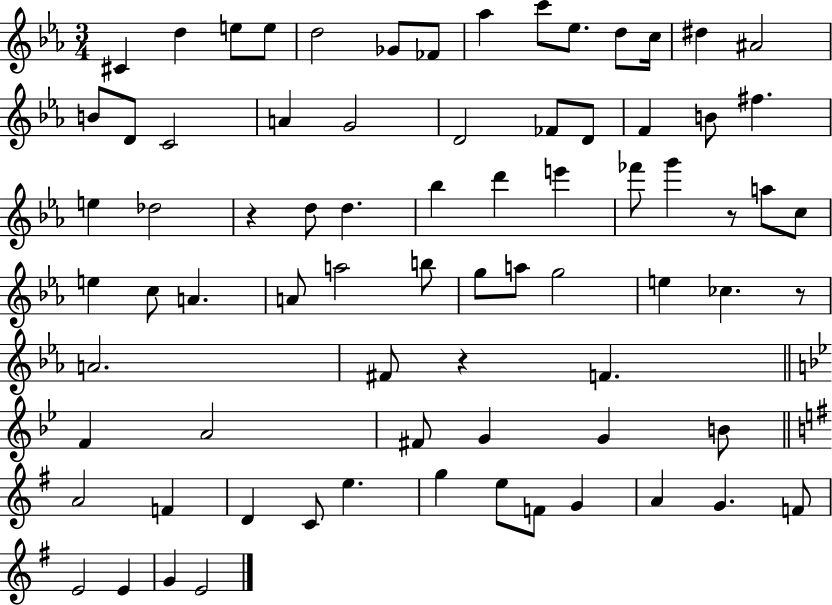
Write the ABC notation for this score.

X:1
T:
M:3/4
L:1/8
K:Eb
^C2 d2 =e =e | d4 _G _F | a2 c' e3/2 d c/2 | ^d2 ^A4 |
=B D C4 | =A2 G4 | D4 _F D | F2 =B ^f3 |
=e2 _d4 | z2 d d3 | b2 d'2 =e'2 | _f' g'2 z =a c |
=e2 c =A3 | =A =a4 =b | g =a g4 | =e2 _c3 z |
=A6 | ^F z2 =F3 ||
K:Gm
F2 A4 | ^F G2 G2 =B ||
K:Em
A4 =F2 | D2 C e3 | g2 e =F G2 | A2 G3 =F |
E4 E2 | G2 E4 |]